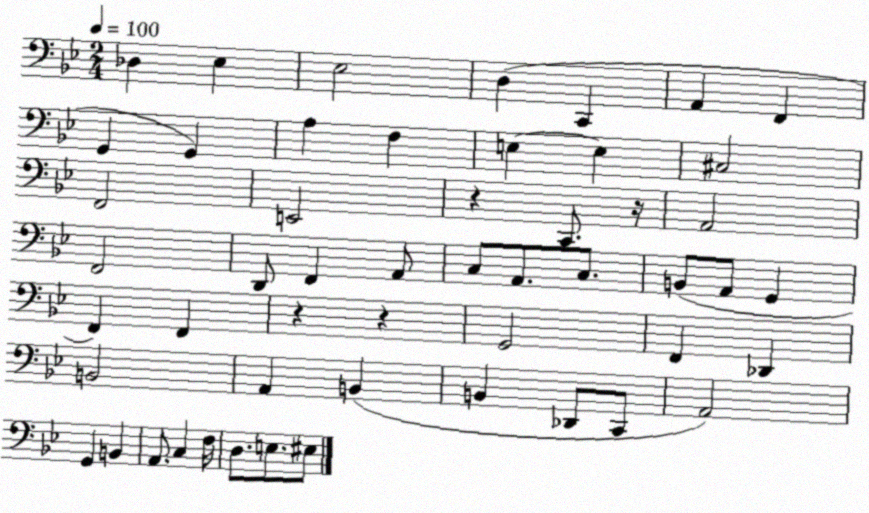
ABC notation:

X:1
T:
M:2/4
L:1/8
Q:1/4=100
K:Bb clef=bass
_D,2 E,2 | E,4 | (D,2 C,,2 | A,,2 F,,2 |
G,,2 G,,2) | A,2 F,2 | =E,2- =E,2 | ^C,4 |
F,,4 | =E,,4 | z2 C,,3/2 z/2 | A,,4 |
F,,4 | D,, F,,2 A,, | C, A,,3/2 C,3/2 | (=B,, A,, G,,2 |
F,,2) F,,2 | z2 z2 | G,,4 | F,,2 _D,,2 |
=B,,4 | A,,2 (=B,,2 | =B,,2 _D,, C,, | A,,4) |
G,,2 =B,,2 | A,,3/2 C,2 F,/2 | D,3/2 =E,3/2 ^E, |]